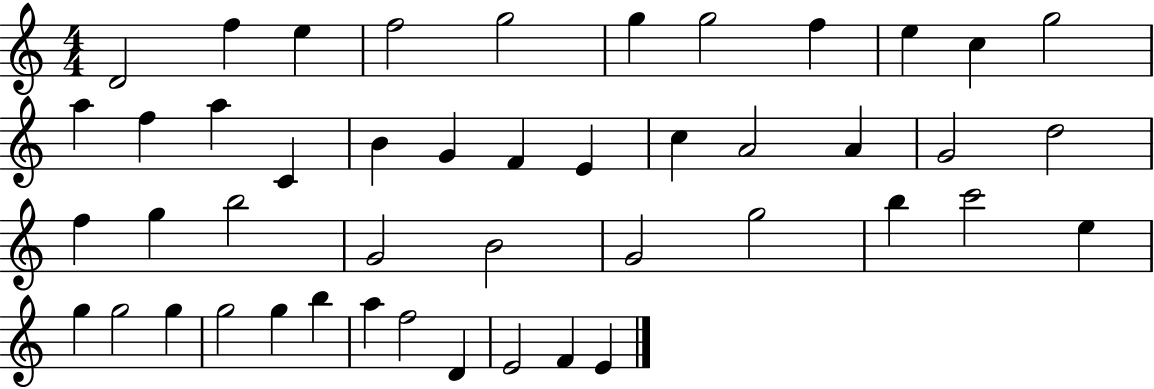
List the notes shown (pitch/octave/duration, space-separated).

D4/h F5/q E5/q F5/h G5/h G5/q G5/h F5/q E5/q C5/q G5/h A5/q F5/q A5/q C4/q B4/q G4/q F4/q E4/q C5/q A4/h A4/q G4/h D5/h F5/q G5/q B5/h G4/h B4/h G4/h G5/h B5/q C6/h E5/q G5/q G5/h G5/q G5/h G5/q B5/q A5/q F5/h D4/q E4/h F4/q E4/q